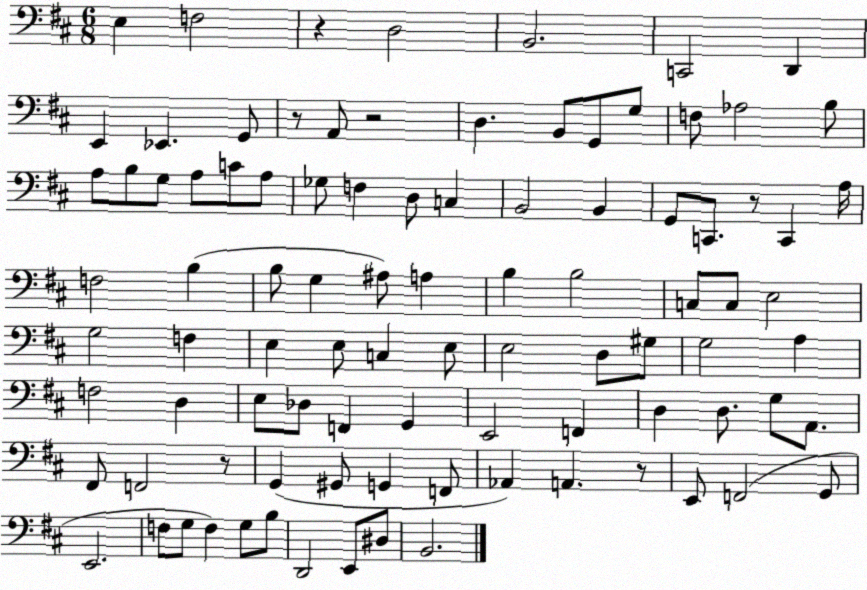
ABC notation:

X:1
T:
M:6/8
L:1/8
K:D clef=bass
E,2 =F,4 | z2 D,4 | B,,6 | =C,,4 D,,2 |
E,,2 _E,,3 G,, | z A,, z4 | D,3 B,, G,, G, | =F, _A,4 B, |
A, B, G, A, =C A, | _G, =F,2 D, =C,2 | B,,4 B,,2 | G,, =C,,3/2 z =C,,2 A,/2 |
=F,4 (B,2 | B, G,2 ^A,) =A,2 | B,2 B,4 | =C, =C, E,4 |
G,4 =F,2 | E,2 E, =C,2 E, | E,4 D, ^G, | G,4 A,2 |
=F,4 D,2 | E, _D, =F,,2 G,,2 | E,,4 =F,,2 | D,2 D,3/2 G, A,,3/2 |
F,, =F,,4 z | (G,,2 ^G,, =G,,2 =F,, | _A,,2) =A,,3 z | E,, (=F,,4 G,, |
E,,6 | =F, G, =F,2) G, B, | D,,4 E,, ^D, | B,,6 |]